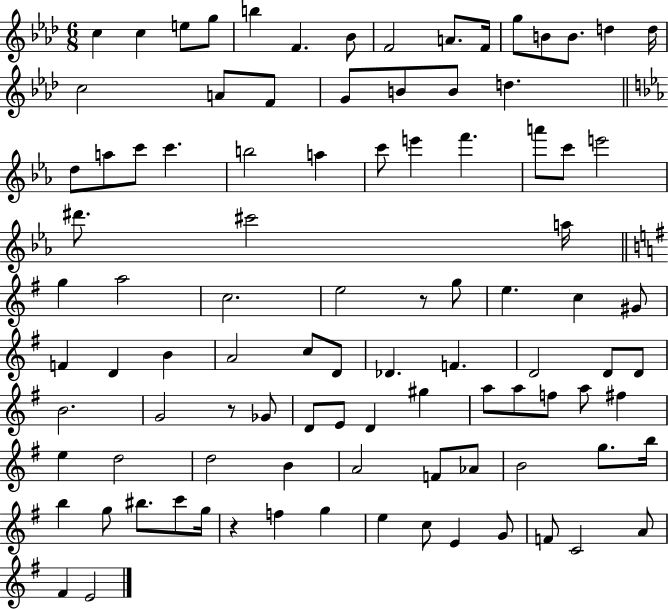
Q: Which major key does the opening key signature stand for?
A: Ab major